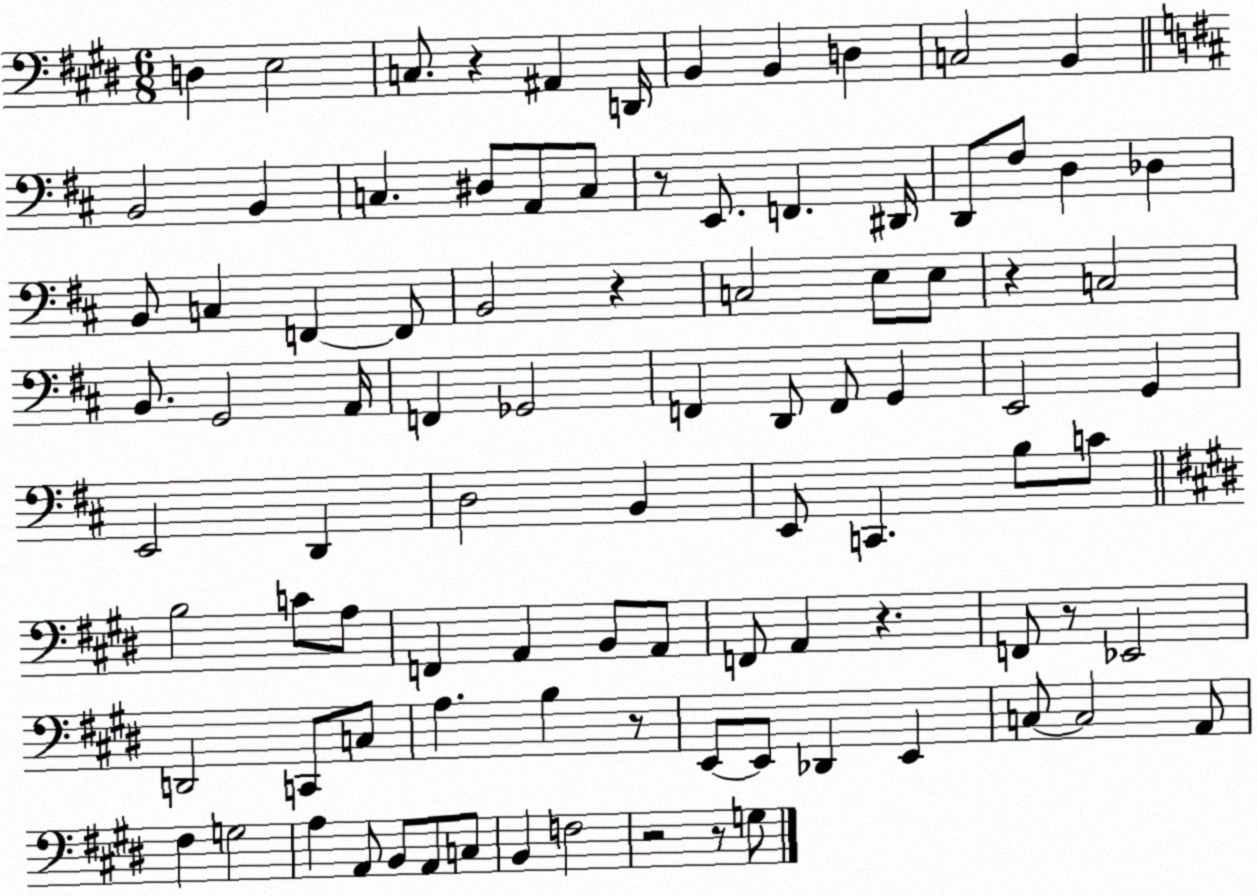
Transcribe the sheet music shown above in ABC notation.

X:1
T:
M:6/8
L:1/8
K:E clef=bass
=D,2 E,4 | =C,3/2 z2 ^A,,2 =D,,/2 | B,,2 B,,2 =D,2 | =C,4 B,,2 ||
K:Bm clef=bass
B,,4 B,,2 | =C,3 ^D, A,, =C, | z E,,3/2 =F,,3 ^D,,/2 | D,, F, D,2 _D,2 |
B,, =C,2 =F,,2- =F,, | B,,4 z2 | =C,4 E, E, | z2 =C,4 |
B,,3/2 G,,4 A,,/2 | =F,,2 _G,,4 | =F,,2 D,, =F,, G,,2 | E,,4 G,,2 |
E,,4 D,,2 | D,4 B,,2 | E,, =C,,3 B, =C ||
K:E clef=bass
B,4 =C A, | =F,,2 A,,2 B,, A,, | =F,, A,,2 z3 | =F,, z _E,,4 |
=D,,4 =C,, =C, | A,3 B,2 z | E,,- E,, _D,,2 E,,2 | =C,- =C,4 A,, |
F,2 =G,4 | A,2 A,, B,, A,, =C, | B,,2 =F,4 | z4 z =G, |]